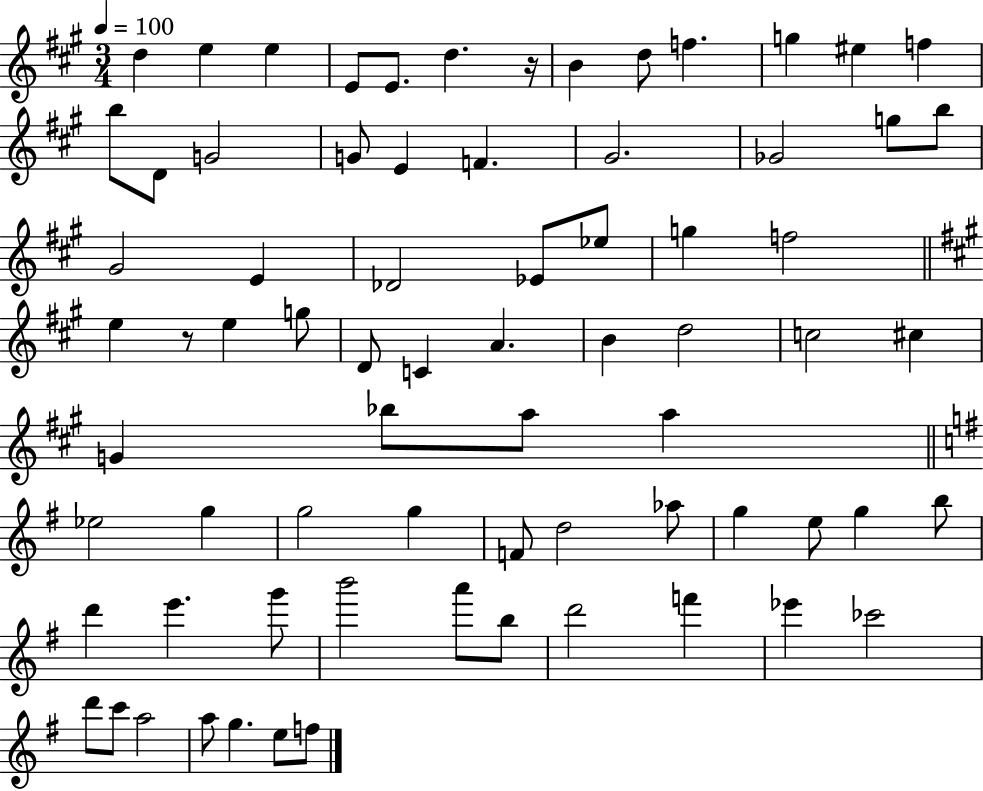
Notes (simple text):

D5/q E5/q E5/q E4/e E4/e. D5/q. R/s B4/q D5/e F5/q. G5/q E#5/q F5/q B5/e D4/e G4/h G4/e E4/q F4/q. G#4/h. Gb4/h G5/e B5/e G#4/h E4/q Db4/h Eb4/e Eb5/e G5/q F5/h E5/q R/e E5/q G5/e D4/e C4/q A4/q. B4/q D5/h C5/h C#5/q G4/q Bb5/e A5/e A5/q Eb5/h G5/q G5/h G5/q F4/e D5/h Ab5/e G5/q E5/e G5/q B5/e D6/q E6/q. G6/e B6/h A6/e B5/e D6/h F6/q Eb6/q Cb6/h D6/e C6/e A5/h A5/e G5/q. E5/e F5/e